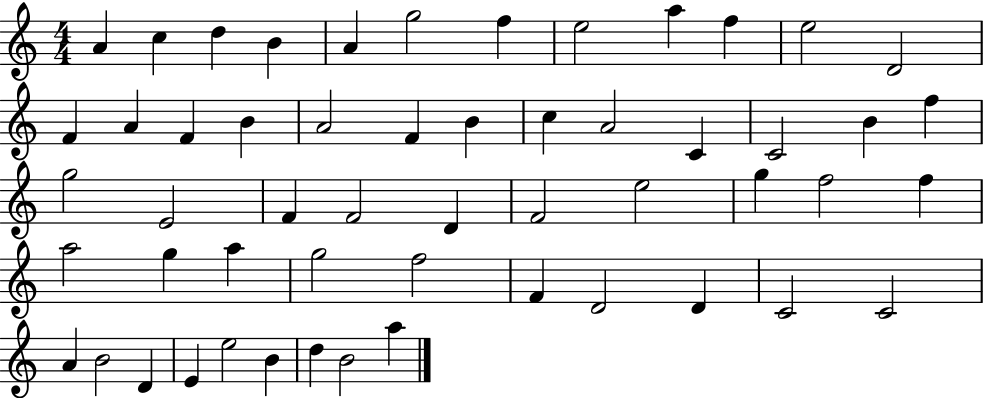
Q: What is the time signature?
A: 4/4